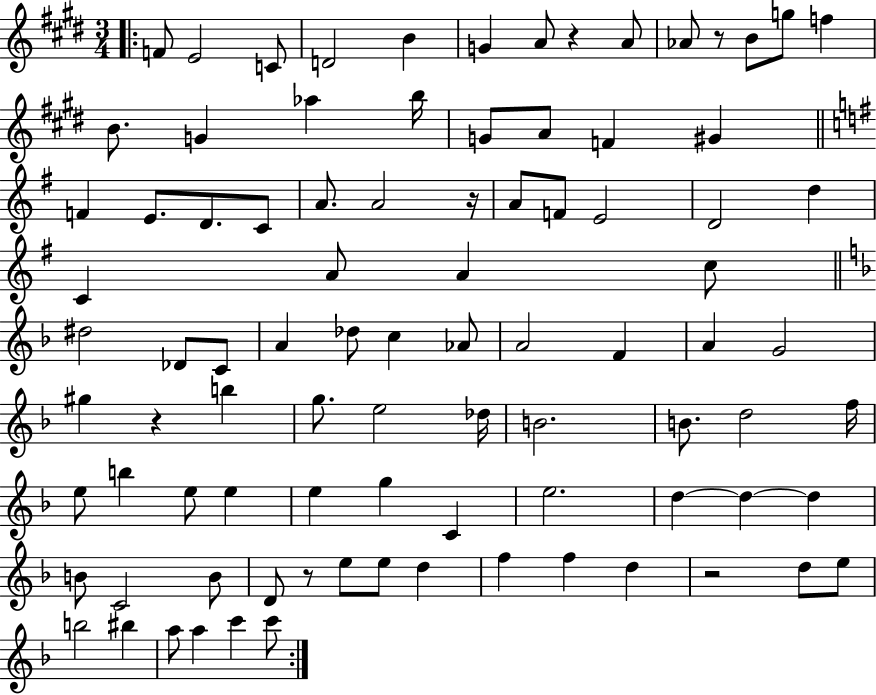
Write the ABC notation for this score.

X:1
T:
M:3/4
L:1/8
K:E
|: =F E4 =C | =D4 B2 | =G2 A z2 A | _A z B =g =f2 |
B3/2 =G2 _a2 b/2 | =G A =F2 ^G2 ||
K:Em
=F2 E3/2 D3/2 C | A3/2 A4 z/2 | A =F E4 | D4 d2 |
C2 A A2 c ||
K:Dm
^d4 _D C | A2 _d c2 _A | A4 F2 | A2 G4 |
^g2 z2 =b2 | g3/2 e4 _d/2 | =B6 | =B3/2 d4 f/2 |
e =b2 e e2 | e2 g2 C2 | e6 | d2- d2- d2 |
=B C4 =B | D z e e d2 | f2 f2 d2 | z4 d e |
=b4 ^b2 | a a2 c'2 c' :|